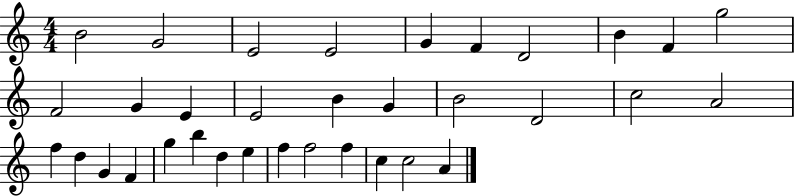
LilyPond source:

{
  \clef treble
  \numericTimeSignature
  \time 4/4
  \key c \major
  b'2 g'2 | e'2 e'2 | g'4 f'4 d'2 | b'4 f'4 g''2 | \break f'2 g'4 e'4 | e'2 b'4 g'4 | b'2 d'2 | c''2 a'2 | \break f''4 d''4 g'4 f'4 | g''4 b''4 d''4 e''4 | f''4 f''2 f''4 | c''4 c''2 a'4 | \break \bar "|."
}